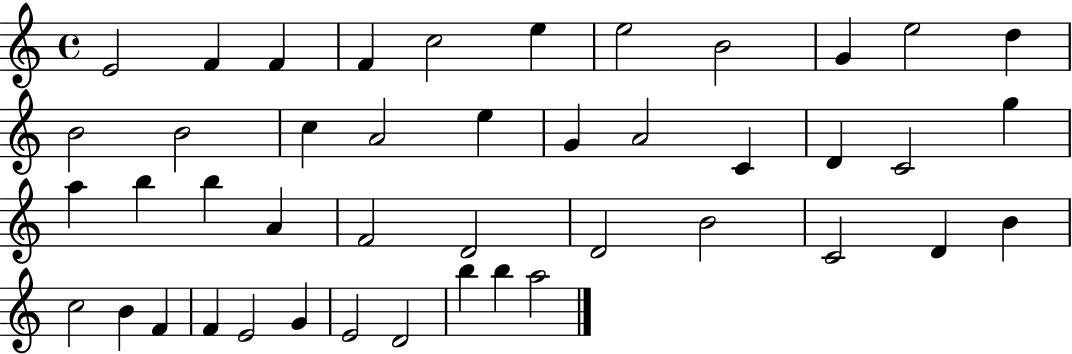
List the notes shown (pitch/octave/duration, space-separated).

E4/h F4/q F4/q F4/q C5/h E5/q E5/h B4/h G4/q E5/h D5/q B4/h B4/h C5/q A4/h E5/q G4/q A4/h C4/q D4/q C4/h G5/q A5/q B5/q B5/q A4/q F4/h D4/h D4/h B4/h C4/h D4/q B4/q C5/h B4/q F4/q F4/q E4/h G4/q E4/h D4/h B5/q B5/q A5/h